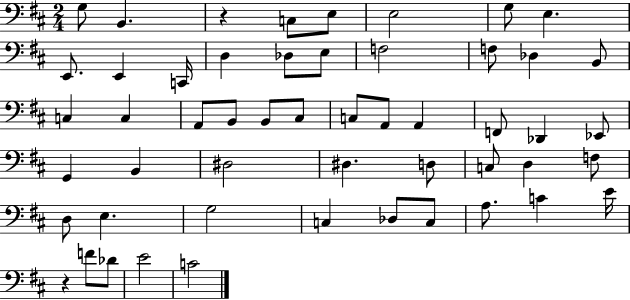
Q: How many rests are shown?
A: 2